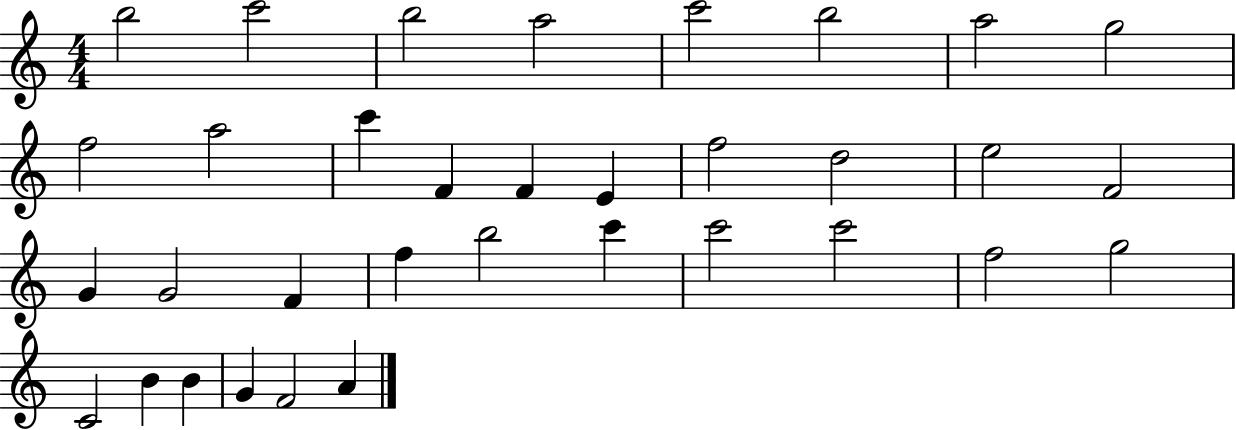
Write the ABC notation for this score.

X:1
T:
M:4/4
L:1/8
K:C
b4 c'4 | b4 a4 | c'4 b4 | a4 g4 |
f4 a4 | c'2 F2 F2 E2 | f4 d4 | e4 F4 |
G2 G4 F2 | f2 b4 c'2 | c'4 c'4 | f4 g4 |
C4 B2 B2 | G2 F4 A2 |]